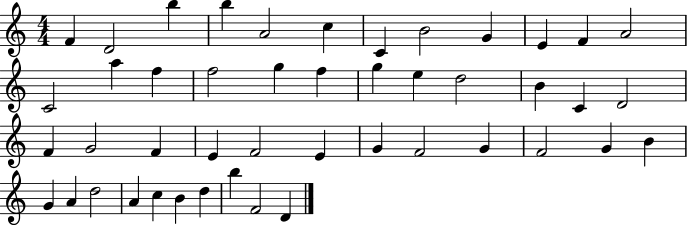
X:1
T:
M:4/4
L:1/8
K:C
F2 D4 b2 | b2 A4 c2 | C2 B4 G2 | E2 F2 A4 |
C4 a2 f2 | f4 g2 f2 | g2 e2 d4 | B2 C2 D4 |
F2 G4 F2 | E2 F4 E2 | G2 F4 G2 | F4 G2 B2 |
G2 A2 d4 | A2 c2 B2 d2 | b2 F4 D2 |]